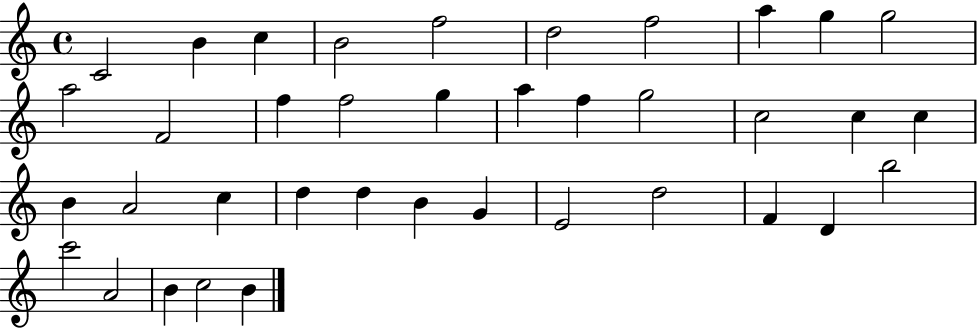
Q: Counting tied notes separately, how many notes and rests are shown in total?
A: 38